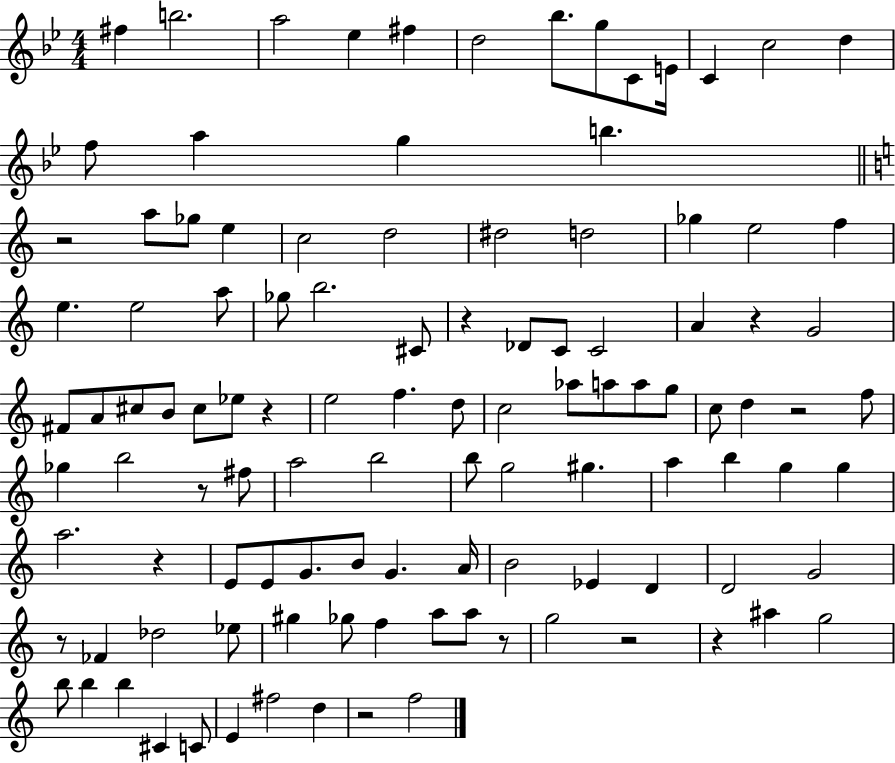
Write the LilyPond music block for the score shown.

{
  \clef treble
  \numericTimeSignature
  \time 4/4
  \key bes \major
  fis''4 b''2. | a''2 ees''4 fis''4 | d''2 bes''8. g''8 c'8 e'16 | c'4 c''2 d''4 | \break f''8 a''4 g''4 b''4. | \bar "||" \break \key c \major r2 a''8 ges''8 e''4 | c''2 d''2 | dis''2 d''2 | ges''4 e''2 f''4 | \break e''4. e''2 a''8 | ges''8 b''2. cis'8 | r4 des'8 c'8 c'2 | a'4 r4 g'2 | \break fis'8 a'8 cis''8 b'8 cis''8 ees''8 r4 | e''2 f''4. d''8 | c''2 aes''8 a''8 a''8 g''8 | c''8 d''4 r2 f''8 | \break ges''4 b''2 r8 fis''8 | a''2 b''2 | b''8 g''2 gis''4. | a''4 b''4 g''4 g''4 | \break a''2. r4 | e'8 e'8 g'8. b'8 g'4. a'16 | b'2 ees'4 d'4 | d'2 g'2 | \break r8 fes'4 des''2 ees''8 | gis''4 ges''8 f''4 a''8 a''8 r8 | g''2 r2 | r4 ais''4 g''2 | \break b''8 b''4 b''4 cis'4 c'8 | e'4 fis''2 d''4 | r2 f''2 | \bar "|."
}